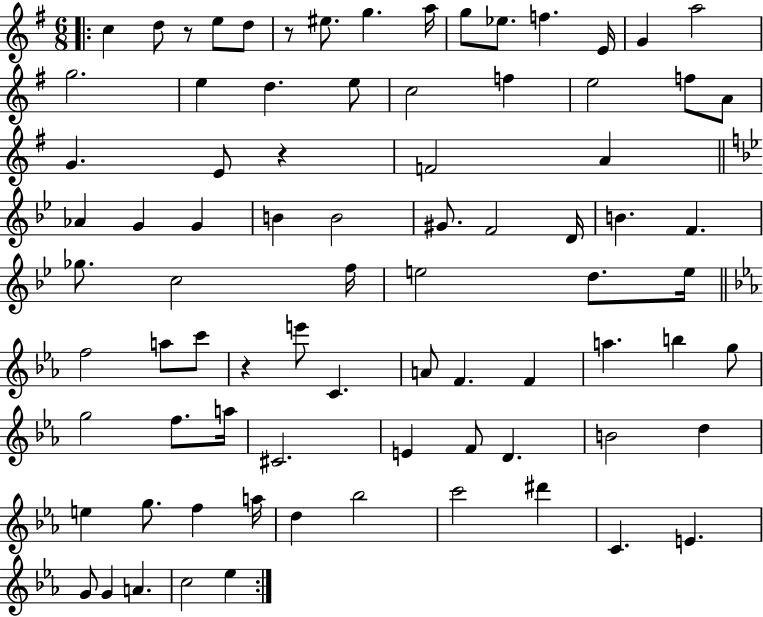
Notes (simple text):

C5/q D5/e R/e E5/e D5/e R/e E#5/e. G5/q. A5/s G5/e Eb5/e. F5/q. E4/s G4/q A5/h G5/h. E5/q D5/q. E5/e C5/h F5/q E5/h F5/e A4/e G4/q. E4/e R/q F4/h A4/q Ab4/q G4/q G4/q B4/q B4/h G#4/e. F4/h D4/s B4/q. F4/q. Gb5/e. C5/h F5/s E5/h D5/e. E5/s F5/h A5/e C6/e R/q E6/e C4/q. A4/e F4/q. F4/q A5/q. B5/q G5/e G5/h F5/e. A5/s C#4/h. E4/q F4/e D4/q. B4/h D5/q E5/q G5/e. F5/q A5/s D5/q Bb5/h C6/h D#6/q C4/q. E4/q. G4/e G4/q A4/q. C5/h Eb5/q